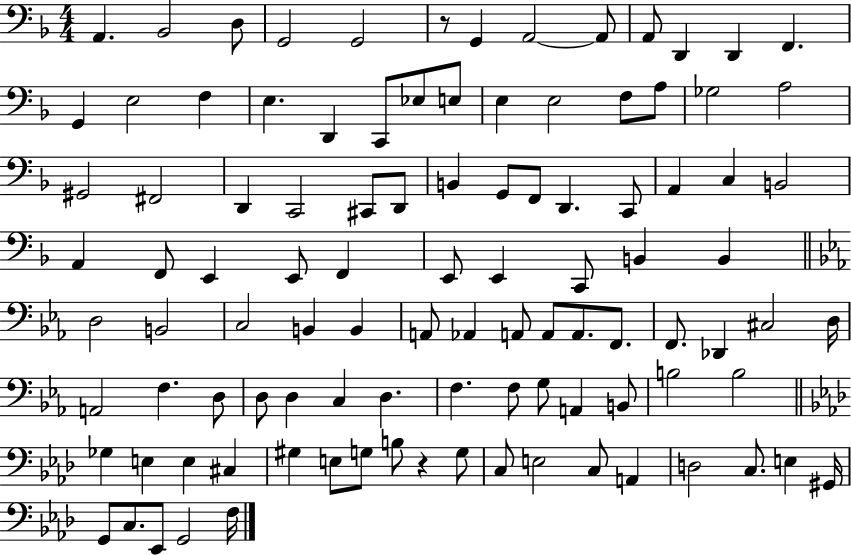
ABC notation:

X:1
T:
M:4/4
L:1/8
K:F clef=bass
A,,3 B,,4 D, | G,,4 G,,4 | z G,,2 A,,4- A,, | A,, D,,2 D,,2 F,,3 |
G,,2 E,4 F,2 | E,3 D,,2 C,, _E, =E, | E,2 E,4 F, A, | _G,4 A,4 |
^G,,4 ^F,,4 | D,,2 C,,4 ^C,, D,, | =B,,2 G,, F,, D,,3 C,, | A,,2 C,2 =B,,4 |
A,,2 F,, E,,2 E,, F,,2 | E,, E,,2 C,, =B,,2 =B,,2 ||
K:Cm clef=bass
D,4 =B,,4 | C,4 =B,,2 =B,,2 | =A,, _A,,2 =A,, =A,, =A,,3/2 F,,3/2 | F,,3/2 _D,,2 ^C,4 =D,/2 |
=A,,4 F,3 D, | D, D,2 C,2 D,3 | F,3 F, G, =A,,2 =B,, | =B,4 =B,4 ||
K:Fm clef=bass
_G,2 =E,2 =E,2 ^C,2 | ^G,2 =E, =G, =B, z2 =G, | C, =E,4 C, =A,,2 | =D,4 C,3/2 =E,2 ^G,,/2 |
G,, C,3/2 E,, G,,4 F,/2 |]